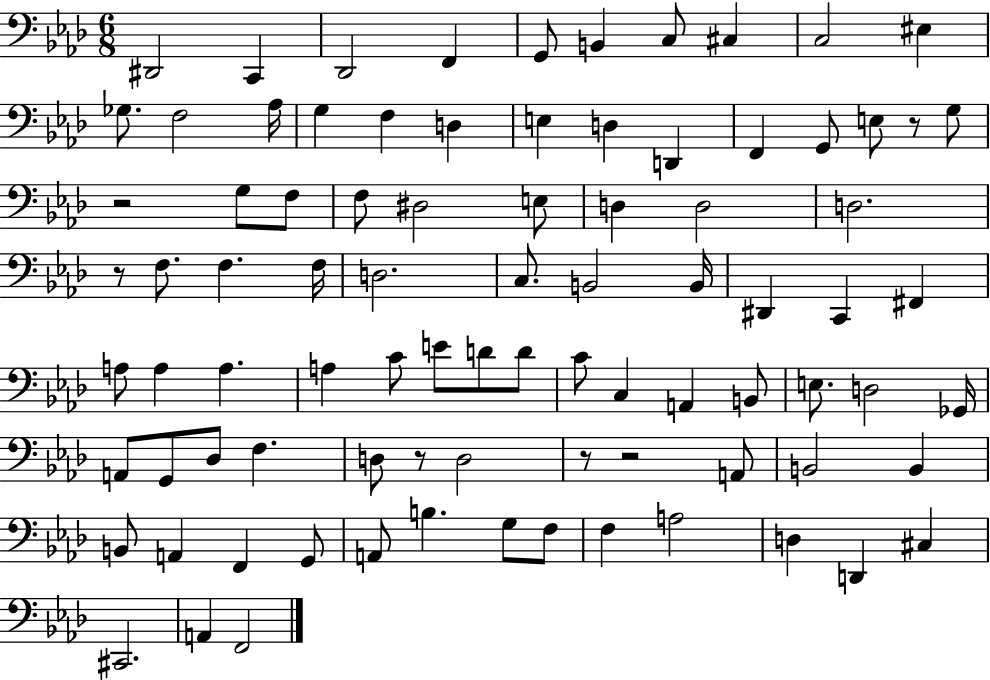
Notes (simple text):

D#2/h C2/q Db2/h F2/q G2/e B2/q C3/e C#3/q C3/h E#3/q Gb3/e. F3/h Ab3/s G3/q F3/q D3/q E3/q D3/q D2/q F2/q G2/e E3/e R/e G3/e R/h G3/e F3/e F3/e D#3/h E3/e D3/q D3/h D3/h. R/e F3/e. F3/q. F3/s D3/h. C3/e. B2/h B2/s D#2/q C2/q F#2/q A3/e A3/q A3/q. A3/q C4/e E4/e D4/e D4/e C4/e C3/q A2/q B2/e E3/e. D3/h Gb2/s A2/e G2/e Db3/e F3/q. D3/e R/e D3/h R/e R/h A2/e B2/h B2/q B2/e A2/q F2/q G2/e A2/e B3/q. G3/e F3/e F3/q A3/h D3/q D2/q C#3/q C#2/h. A2/q F2/h